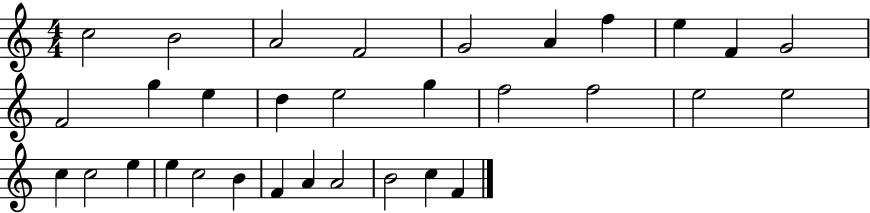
X:1
T:
M:4/4
L:1/8
K:C
c4 B4 | A4 F4 | G4 A2 f2 | e2 F2 G4 |
F4 g2 e2 | d2 e4 g2 | f4 f4 | e4 e4 |
c2 c4 e2 | e2 c4 B2 | F2 A2 A4 | B4 c2 F2 |]